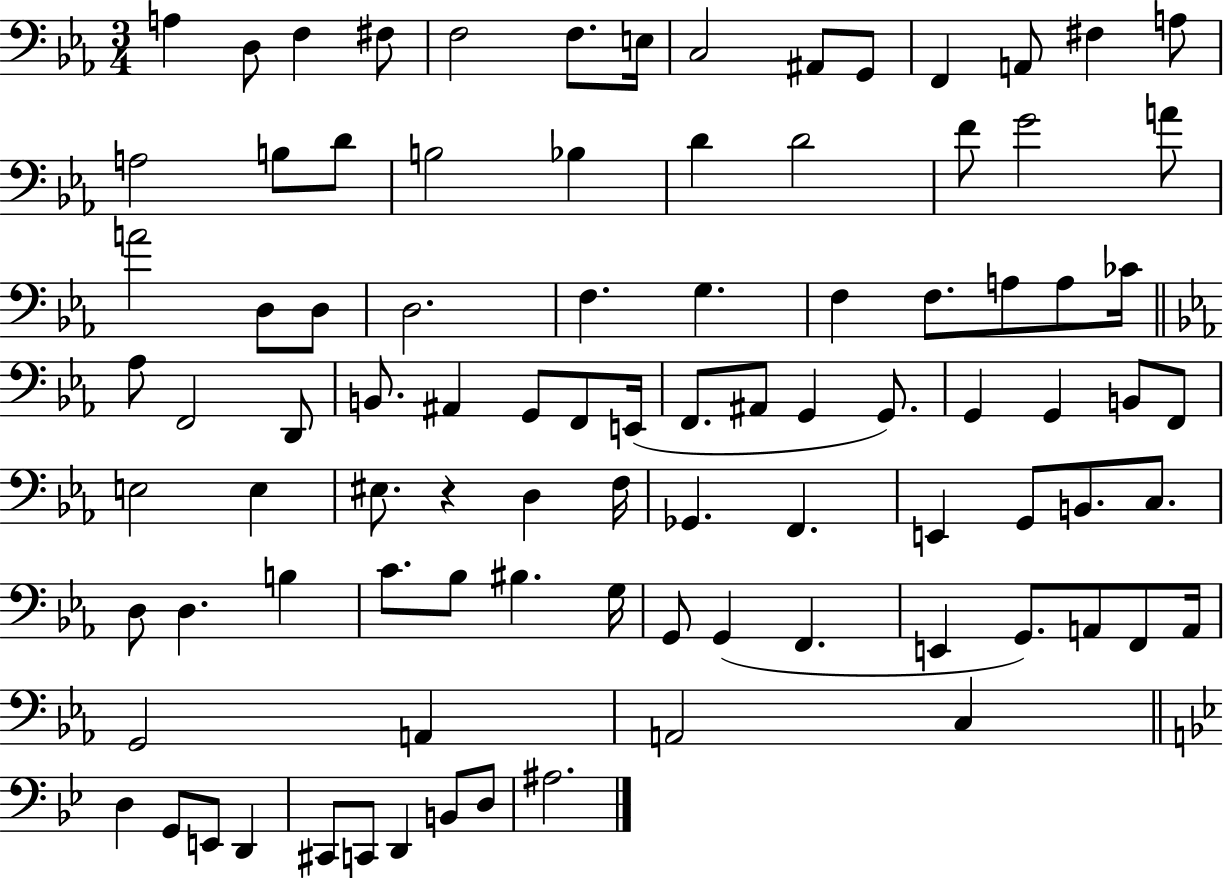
X:1
T:
M:3/4
L:1/8
K:Eb clef=bass
=A,2 D, F,2 ^F, | F,4 F,3/2 =E,/2 | C,4 ^A,, G,, | F,,2 =A,, ^F,2 =A, |
=A,4 =B, D | =B,4 _B,2 | D2 D4 | F G4 =A |
=A4 D, D, | D,6 | F,3 G,3 | F,2 F,3/2 =A, =A, _C/2 ||
K:Eb clef=bass
A, F,,4 D,, | =B,,3/2 ^A,,2 G,, F,, (=E,,/2 | F,,3/2 ^A,, G,,2 G,,3/2) | G,,2 G,,2 =B,, F,, |
=E,4 =E,2 | ^E,3/2 z2 D,2 F,/2 | _G,,3 F,,3 | =E,,2 G,, =B,,3/2 C,3/2 |
D, D,3 =B,2 | C3/2 B, ^B,3 G,/2 | G,, (G,,2 F,,3 | =E,,2 G,,3/2) =A,, F,, =A,,/2 |
G,,4 =A,,2 | =A,,4 C,2 ||
K:Bb clef=bass
D,2 G,, =E,, D,,2 | ^C,, =C,, D,,2 =B,, D, | ^A,6 |]